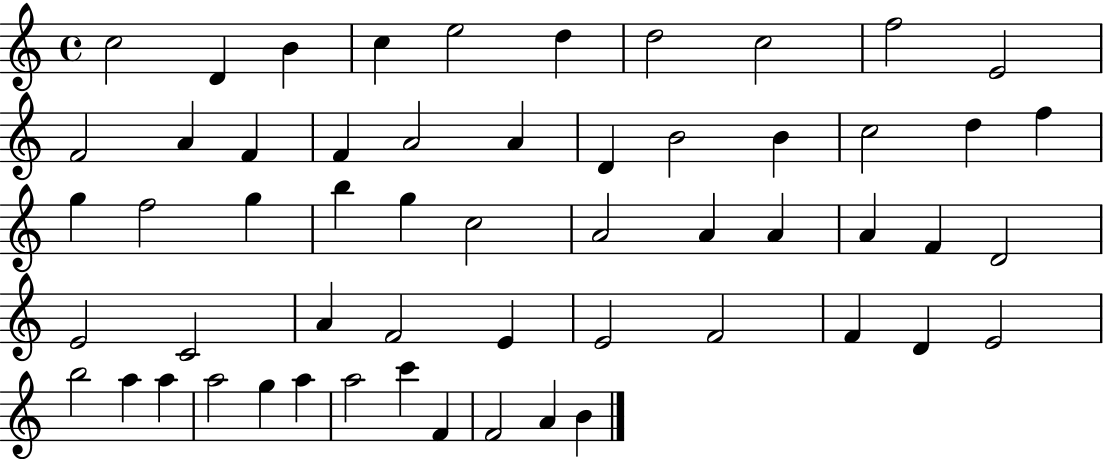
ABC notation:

X:1
T:
M:C
L:1/8
K:C
c4 D2 B2 | c2 e4 d2 | d4 c4 | f4 E4 |
F4 A2 F2 | F2 A4 A2 | D2 B4 B2 | c4 d2 f2 |
g2 f4 g2 | b2 g2 c4 | A4 A2 A2 | A2 F2 D4 |
E4 C4 | A2 F4 E2 | E4 F4 | F2 D2 E4 |
b4 a2 a2 | a4 g2 a2 | a4 c'2 F2 | F4 A2 B2 |]